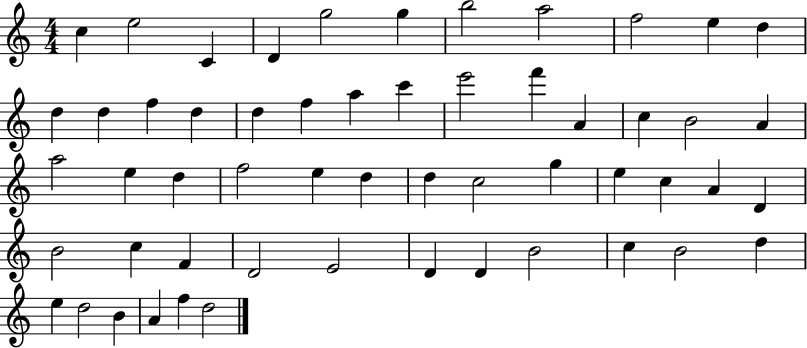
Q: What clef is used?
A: treble